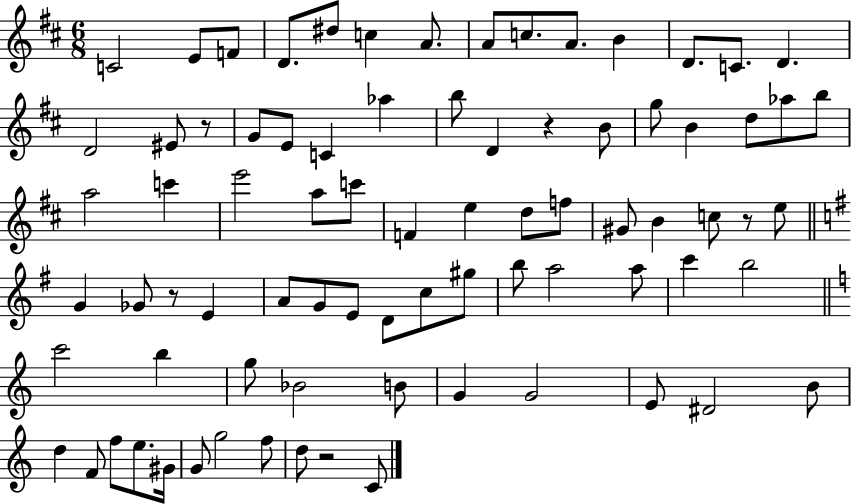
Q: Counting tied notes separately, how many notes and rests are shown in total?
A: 80